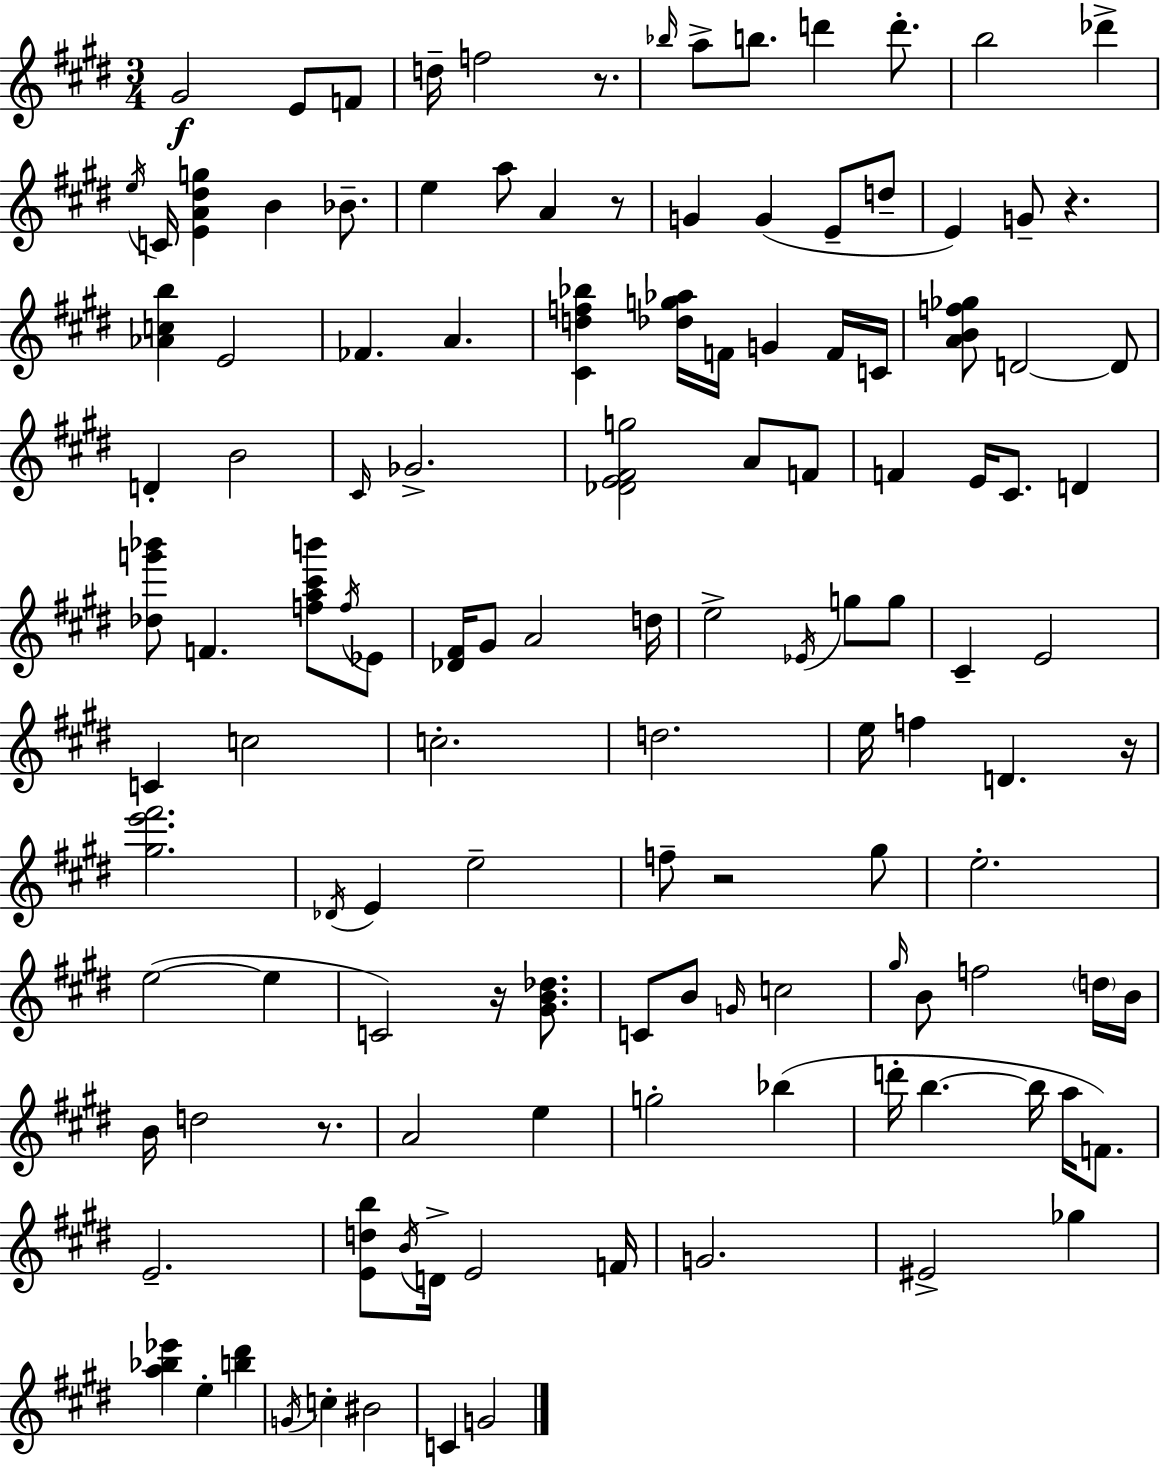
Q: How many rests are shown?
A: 7